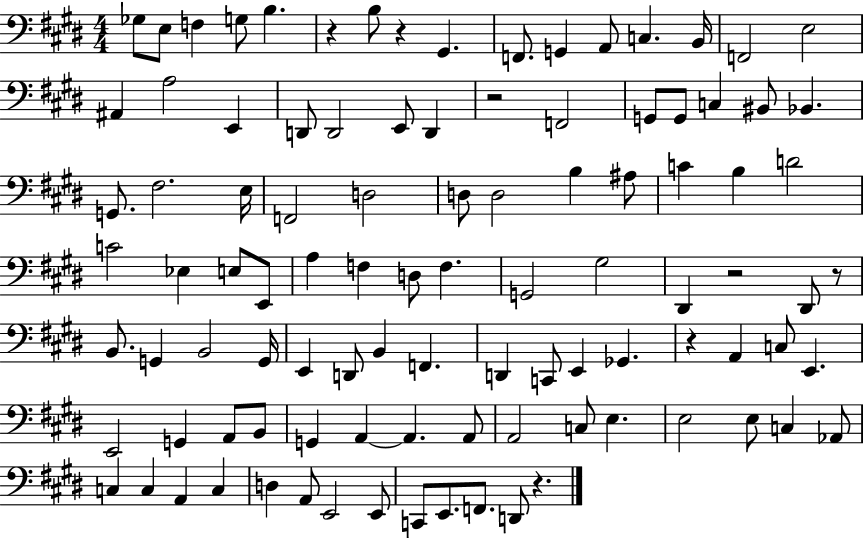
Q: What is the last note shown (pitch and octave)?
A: D2